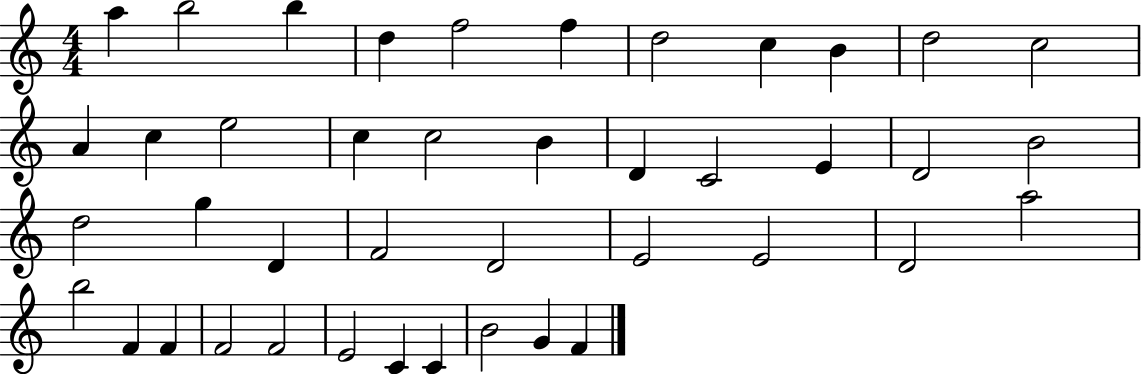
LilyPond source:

{
  \clef treble
  \numericTimeSignature
  \time 4/4
  \key c \major
  a''4 b''2 b''4 | d''4 f''2 f''4 | d''2 c''4 b'4 | d''2 c''2 | \break a'4 c''4 e''2 | c''4 c''2 b'4 | d'4 c'2 e'4 | d'2 b'2 | \break d''2 g''4 d'4 | f'2 d'2 | e'2 e'2 | d'2 a''2 | \break b''2 f'4 f'4 | f'2 f'2 | e'2 c'4 c'4 | b'2 g'4 f'4 | \break \bar "|."
}